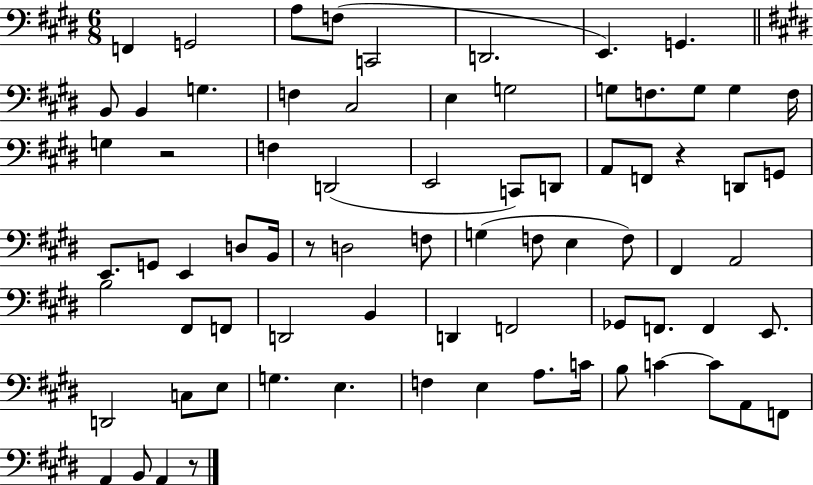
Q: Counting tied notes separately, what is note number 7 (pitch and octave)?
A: E2